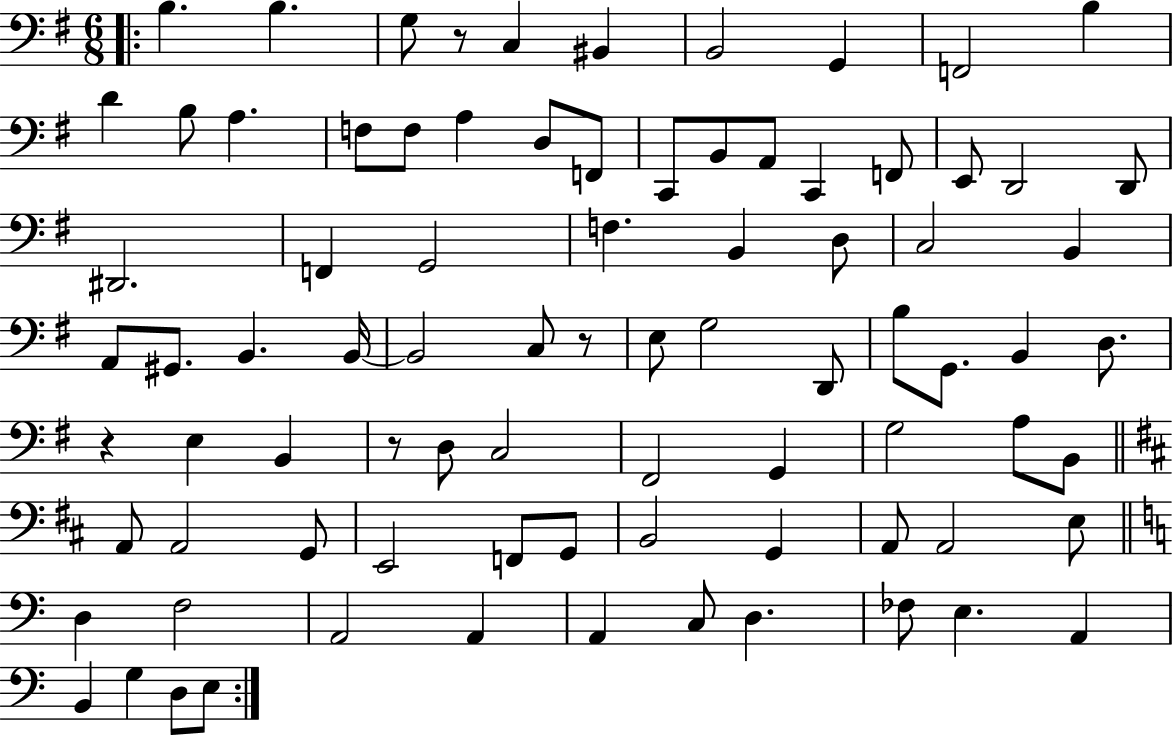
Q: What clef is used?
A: bass